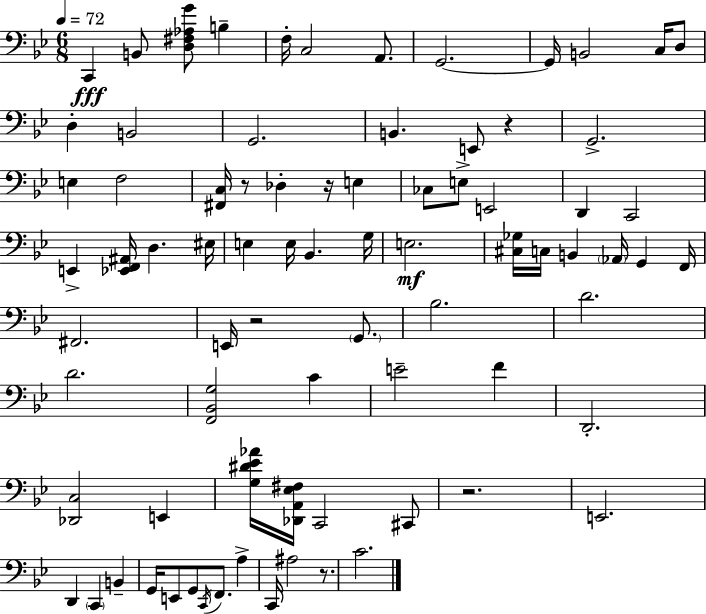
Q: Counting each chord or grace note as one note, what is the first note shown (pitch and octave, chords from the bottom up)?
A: C2